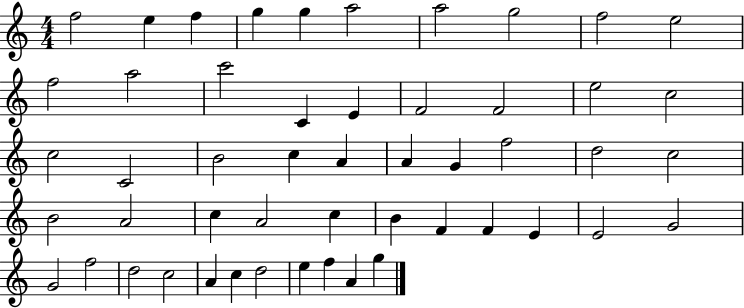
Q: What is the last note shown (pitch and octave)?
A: G5